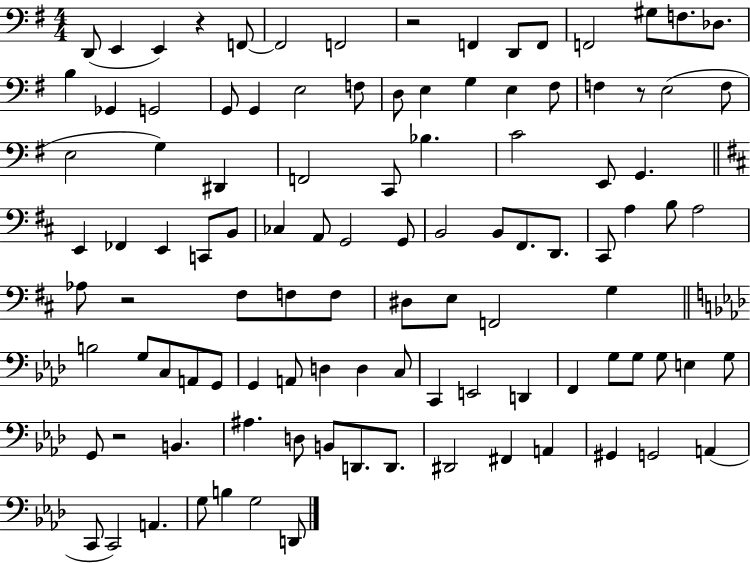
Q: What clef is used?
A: bass